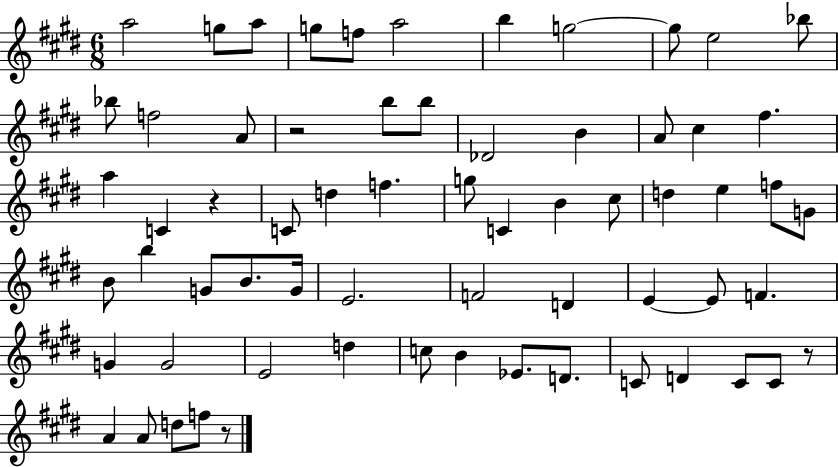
A5/h G5/e A5/e G5/e F5/e A5/h B5/q G5/h G5/e E5/h Bb5/e Bb5/e F5/h A4/e R/h B5/e B5/e Db4/h B4/q A4/e C#5/q F#5/q. A5/q C4/q R/q C4/e D5/q F5/q. G5/e C4/q B4/q C#5/e D5/q E5/q F5/e G4/e B4/e B5/q G4/e B4/e. G4/s E4/h. F4/h D4/q E4/q E4/e F4/q. G4/q G4/h E4/h D5/q C5/e B4/q Eb4/e. D4/e. C4/e D4/q C4/e C4/e R/e A4/q A4/e D5/e F5/e R/e